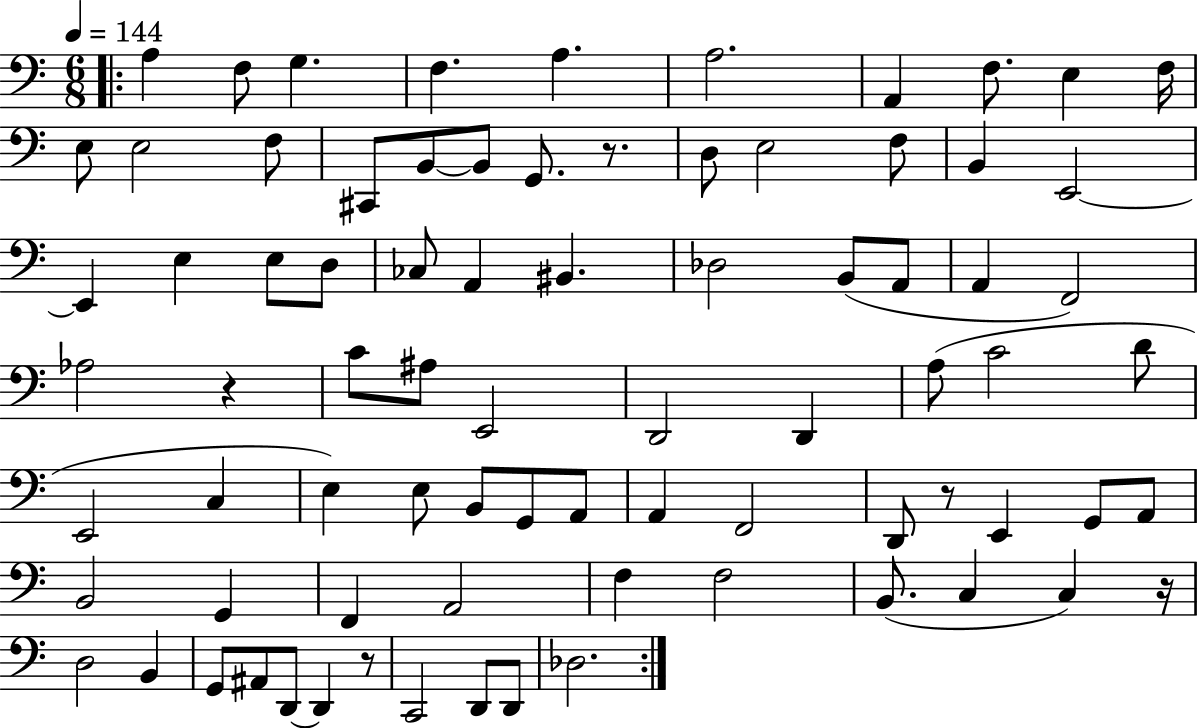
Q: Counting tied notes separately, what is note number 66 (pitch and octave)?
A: D3